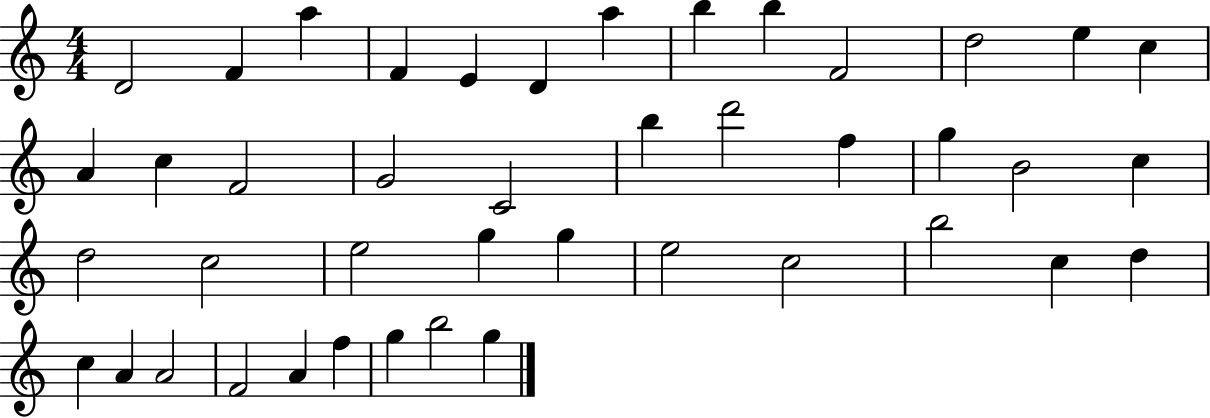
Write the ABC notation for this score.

X:1
T:
M:4/4
L:1/8
K:C
D4 F2 a2 | F2 E2 D2 a2 | b2 b2 F4 | d4 e2 c2 |
A2 c2 F4 | G4 C4 | b2 d'4 f2 | g2 B4 c2 |
d4 c4 | e4 g2 g2 | e4 c4 | b4 c2 d2 |
c2 A2 A4 | F4 A2 f2 | g2 b4 g2 |]